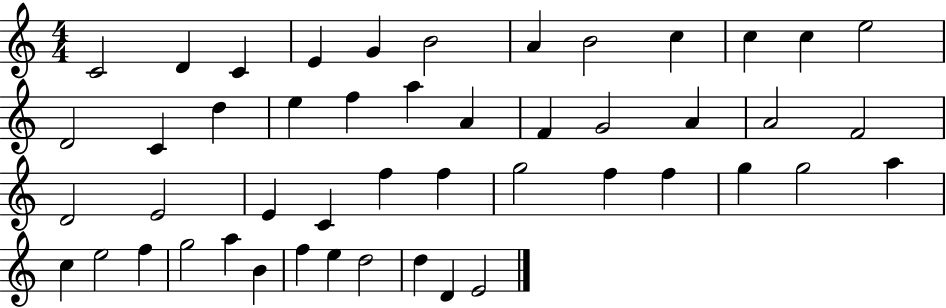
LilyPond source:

{
  \clef treble
  \numericTimeSignature
  \time 4/4
  \key c \major
  c'2 d'4 c'4 | e'4 g'4 b'2 | a'4 b'2 c''4 | c''4 c''4 e''2 | \break d'2 c'4 d''4 | e''4 f''4 a''4 a'4 | f'4 g'2 a'4 | a'2 f'2 | \break d'2 e'2 | e'4 c'4 f''4 f''4 | g''2 f''4 f''4 | g''4 g''2 a''4 | \break c''4 e''2 f''4 | g''2 a''4 b'4 | f''4 e''4 d''2 | d''4 d'4 e'2 | \break \bar "|."
}